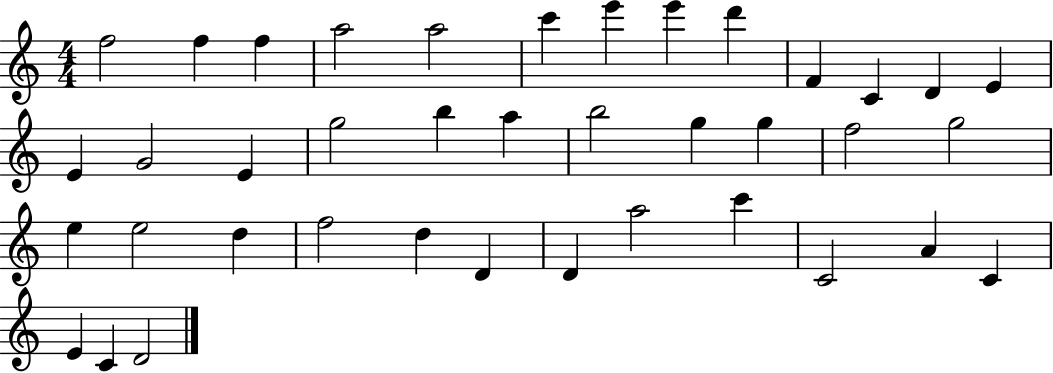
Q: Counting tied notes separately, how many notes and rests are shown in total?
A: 39